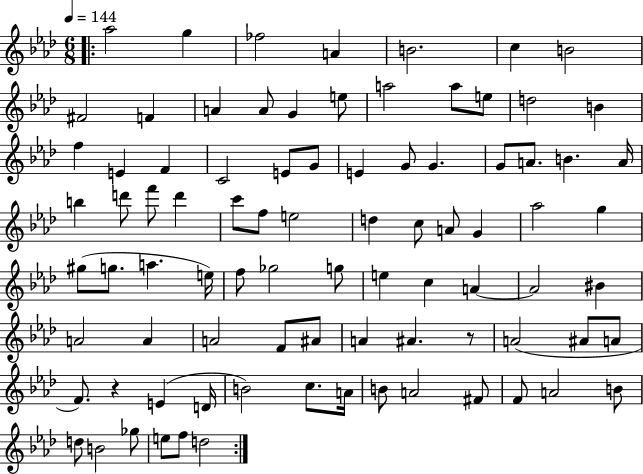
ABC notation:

X:1
T:
M:6/8
L:1/8
Q:1/4=144
K:Ab
|: a4 g2 | _f4 =A2 | =B6 | c2 =B4 |
^F4 =F2 | =A2 =A G2 =e | =a4 =a =e | =d4 =B2 |
f2 =E2 F2 | C4 =E G | =E2 G G3 | G =A3/2 =B3 =A/2 |
=b2 =d' f' =d'2 | c' f =e4 | =d2 c =A G2 | a4 g2 |
(^g =g3/2 =a3 =e/2) | f _g4 =g | =e2 c2 =A2- | =A4 ^B2 |
=A4 =A2 | =A4 F ^A | =A2 ^A3 z | (=A4 ^A =A |
F3/2) z2 (=E2 =D/2 | =B4) c3/2 =A/2 | =B =A4 ^F | F =A4 =B |
=d =B4 _g | =e f =d4 :|